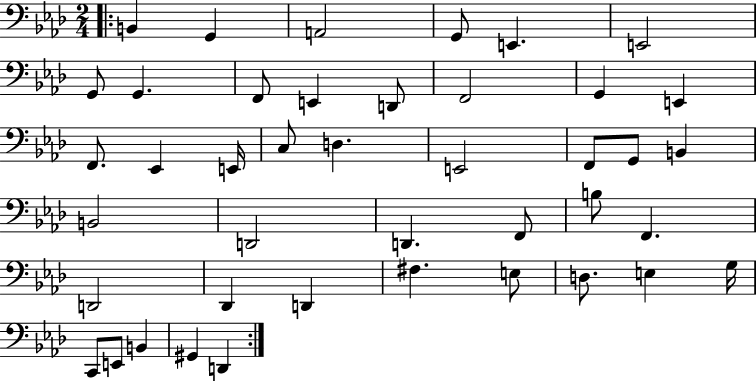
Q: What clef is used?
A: bass